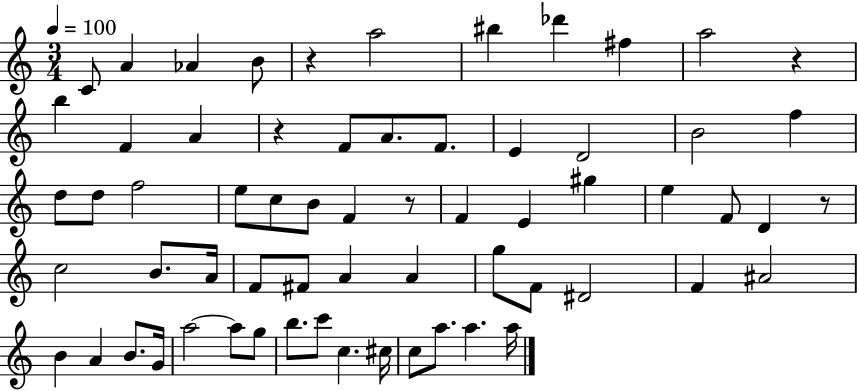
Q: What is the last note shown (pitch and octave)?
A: A5